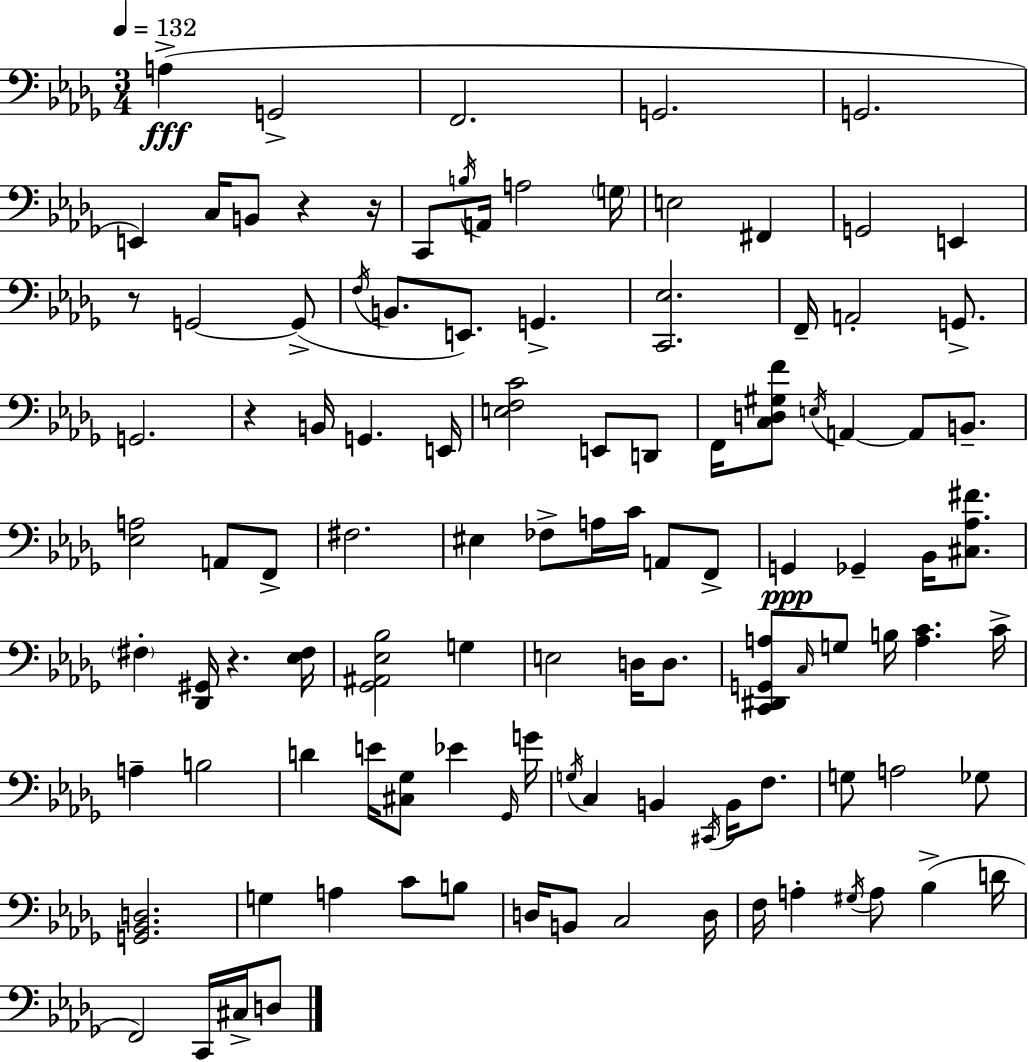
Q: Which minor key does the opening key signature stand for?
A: Bb minor